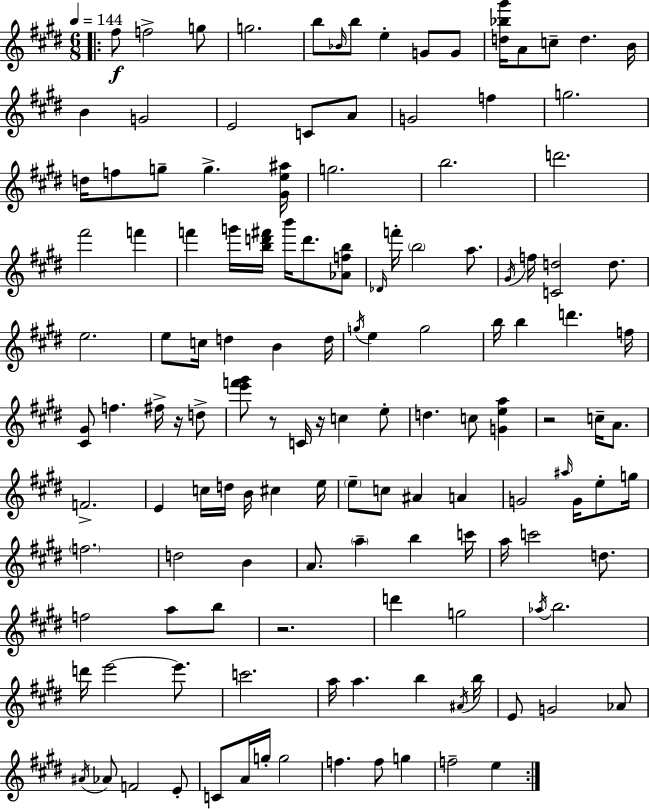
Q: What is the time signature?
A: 6/8